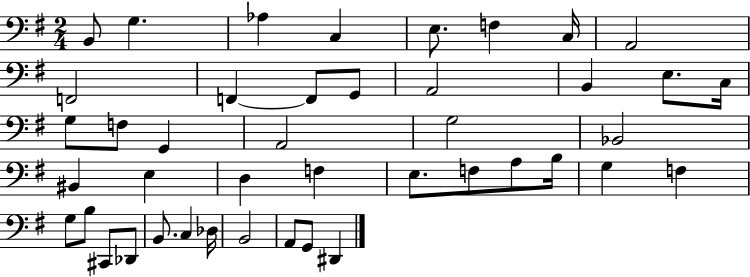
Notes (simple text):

B2/e G3/q. Ab3/q C3/q E3/e. F3/q C3/s A2/h F2/h F2/q F2/e G2/e A2/h B2/q E3/e. C3/s G3/e F3/e G2/q A2/h G3/h Bb2/h B#2/q E3/q D3/q F3/q E3/e. F3/e A3/e B3/s G3/q F3/q G3/e B3/e C#2/e Db2/e B2/e. C3/q Db3/s B2/h A2/e G2/e D#2/q